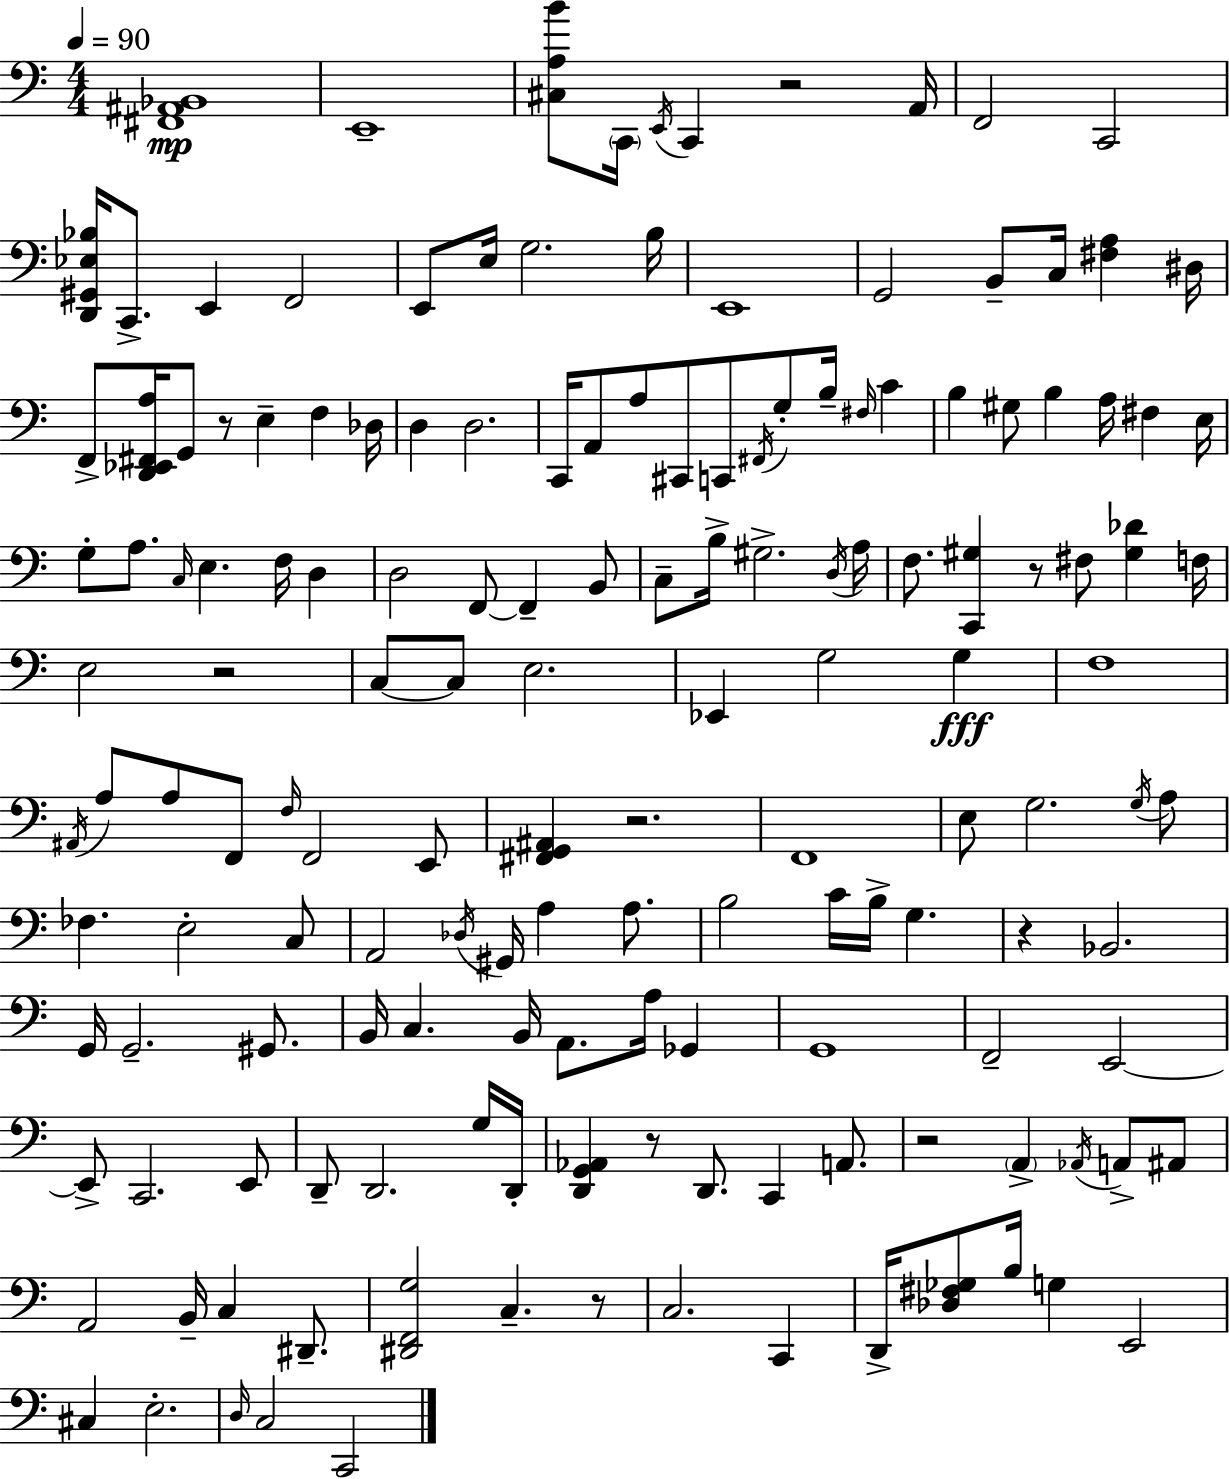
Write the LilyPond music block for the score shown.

{
  \clef bass
  \numericTimeSignature
  \time 4/4
  \key a \minor
  \tempo 4 = 90
  <fis, ais, bes,>1\mp | e,1-- | <cis a b'>8 \parenthesize c,16 \acciaccatura { e,16 } c,4 r2 a,16 | f,2 c,2 | \break <d, gis, ees bes>16 c,8.-> e,4 f,2 | e,8 e16 g2. b16 | e,1 | g,2 b,8-- c16 <fis a>4 dis16 | \break f,8-> <d, ees, fis, a>16 g,8 r8 e4-- f4 des16 | d4 d2. | c,16 a,8 a8 cis,8 c,8 \acciaccatura { fis,16 } g8-. b16-- \grace { fis16 } c'4 | b4 gis8 b4 a16 fis4 e16 | \break g8-. a8. \grace { c16 } e4. f16 d4 | d2 f,8~ f,4-- b,8 | c8-- b16-> gis2.-> \acciaccatura { d16 } a16 | f8. <c, gis>4 r8 fis8 <gis des'>4 f16 | \break e2 r2 | c8~ c8 e2. | ees,4 g2 g4\fff | f1 | \break \acciaccatura { ais,16 } a8 a8 f,8 \grace { f16 } f,2 e,8 | <fis, g, ais,>4 r2. | f,1 | e8 g2. \acciaccatura { g16 } a8 | \break fes4. e2-. c8 | a,2 \acciaccatura { des16 } gis,16 a4 a8. | b2 c'16 b16-> g4. | r4 bes,2. | \break g,16 g,2.-- gis,8. | b,16 c4. b,16 a,8. a16 ges,4 | g,1 | f,2-- e,2~ | \break e,8-> c,2. e,8 | d,8-- d,2. g16 d,16-. | <d, g, aes,>4 r8 d,8. c,4 a,8. | r2 \parenthesize a,4-> \acciaccatura { aes,16 } a,8-> ais,8 | \break a,2 b,16-- c4 dis,8.-- | <dis, f, g>2 c4.-- r8 | c2. c,4 | d,16-> <des fis ges>8 b16 g4 e,2 | \break cis4 e2.-. | \grace { d16 } c2 c,2 | \bar "|."
}